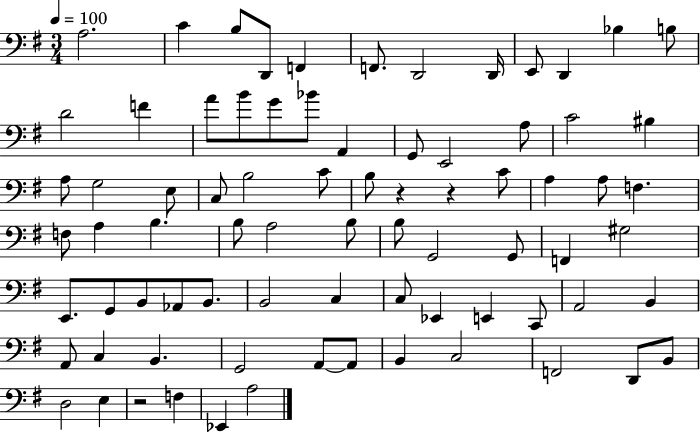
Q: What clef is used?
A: bass